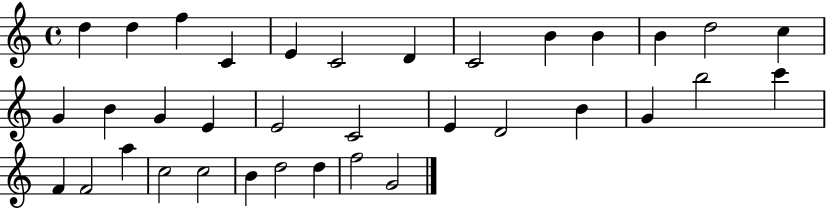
X:1
T:
M:C
L:1/8
K:C
d2 d2 f2 C2 | E2 C4 D2 | C4 B2 B2 | B2 d4 c2 |
G2 B2 G2 E2 | E4 C4 | E2 D4 B2 | G2 b4 c'2 |
F2 F4 a2 | c4 c4 | B2 d4 d2 | f4 G4 |]